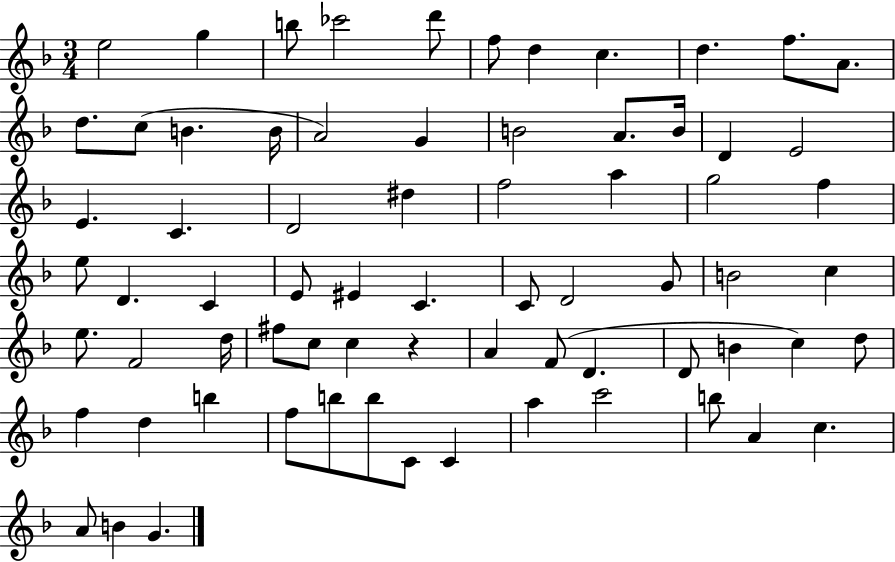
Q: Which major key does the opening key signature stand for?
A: F major